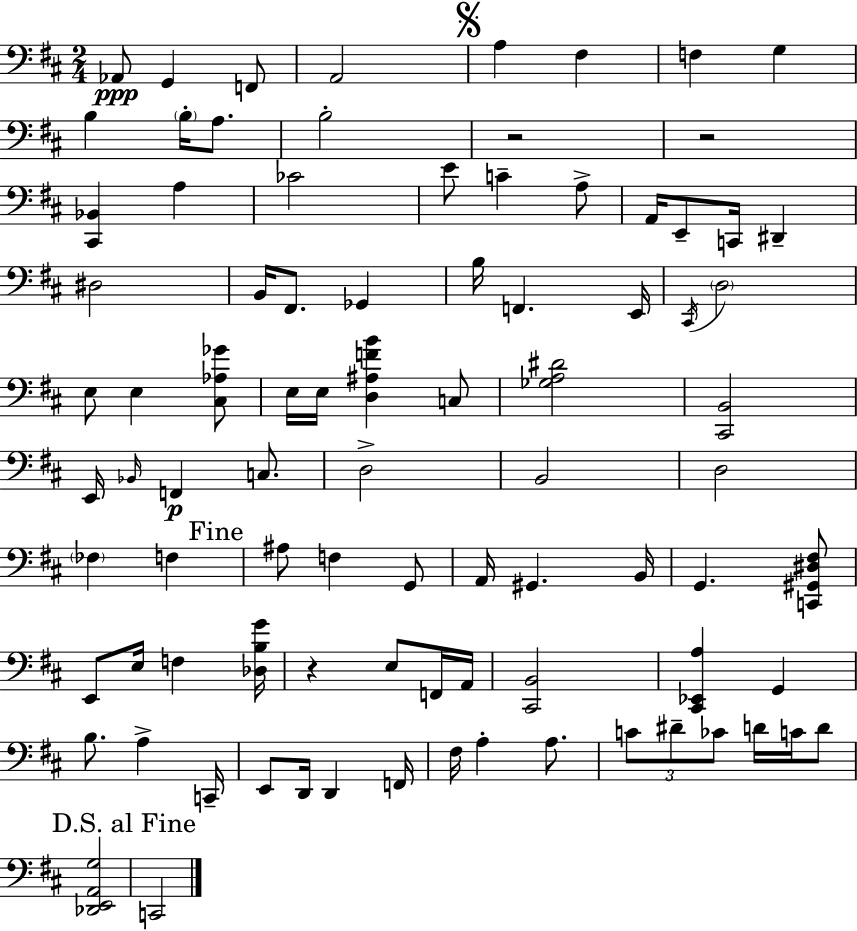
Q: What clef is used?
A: bass